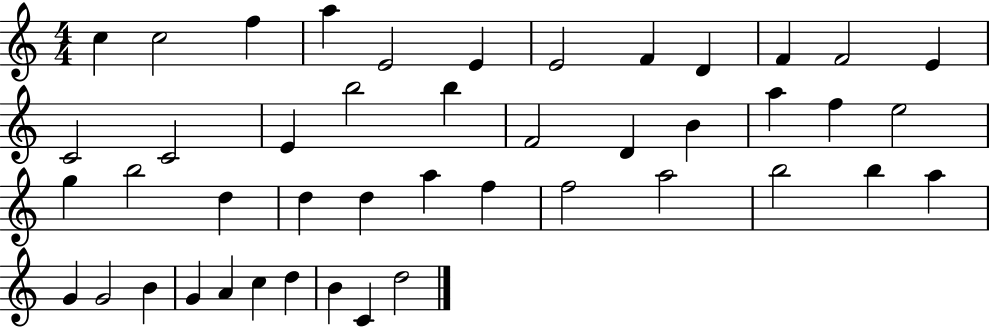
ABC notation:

X:1
T:
M:4/4
L:1/8
K:C
c2 c4 f2 | a2 E4 E2 | E4 F2 D2 | F2 F4 E2 |
C4 C4 | E2 b4 b2 | F4 D2 B2 | a2 f2 e4 |
g2 b4 d2 | d2 d2 a2 f2 | f4 a4 | b4 b2 a2 |
G2 G4 B2 | G2 A2 c2 d2 | B2 C2 d4 |]